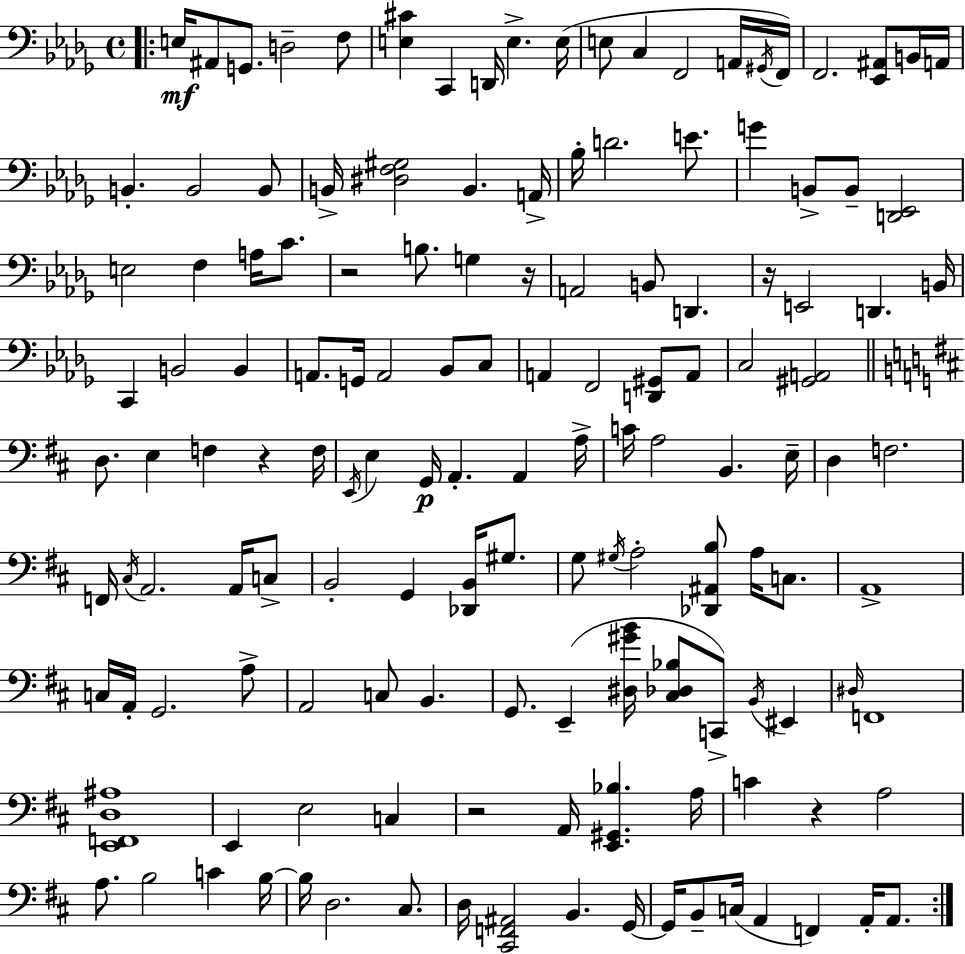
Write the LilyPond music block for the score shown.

{
  \clef bass
  \time 4/4
  \defaultTimeSignature
  \key bes \minor
  \repeat volta 2 { \bar ".|:" e16\mf ais,8 g,8. d2-- f8 | <e cis'>4 c,4 d,16 e4.-> e16( | e8 c4 f,2 a,16 \acciaccatura { gis,16 }) f,16 | f,2. <ees, ais,>8 b,16 a,16 | \break b,4.-. b,2 b,8 | b,16-> <dis f gis>2 b,4. a,16-> | bes16-. d'2. e'8. | g'4 b,8-> b,8-- <d, ees,>2 | \break e2 f4 a16 c'8. | r2 b8. g4 r16 | a,2 b,8 d,4. | r16 e,2 d,4. b,16 | \break c,4 b,2 b,4 | a,8. g,16 a,2 bes,8 c8 | a,4 f,2 <d, gis,>8 a,8 | c2 <gis, a,>2 | \break \bar "||" \break \key d \major d8. e4 f4 r4 f16 | \acciaccatura { e,16 } e4 g,16\p a,4.-. a,4 a16-> | c'16 a2 b,4. e16-- | d4 f2. | \break f,16 \acciaccatura { cis16 } a,2. a,16 c8-> | b,2-. g,4 <des, b,>16 gis8. | g8 \acciaccatura { gis16 } a2-. <des, ais, b>8 a16 c8. | a,1-> | \break c16 a,16-. g,2. a8-> | a,2 c8 b,4. | g,8. e,4--( <dis gis' b'>16 <cis des bes>8 c,8->) \acciaccatura { b,16 } eis,4 | \grace { dis16 } f,1 | \break <e, f, d ais>1 | e,4 e2 c4 | r2 a,16 <e, gis, bes>4. a16 | c'4 r4 a2 | \break a8. b2 c'4 b16~ | b16 d2. cis8. | d16 <cis, f, ais,>2 b,4. g,16~ | g,16 b,8-- c16( a,4 f,4) a,16-. a,8. | \break }
}